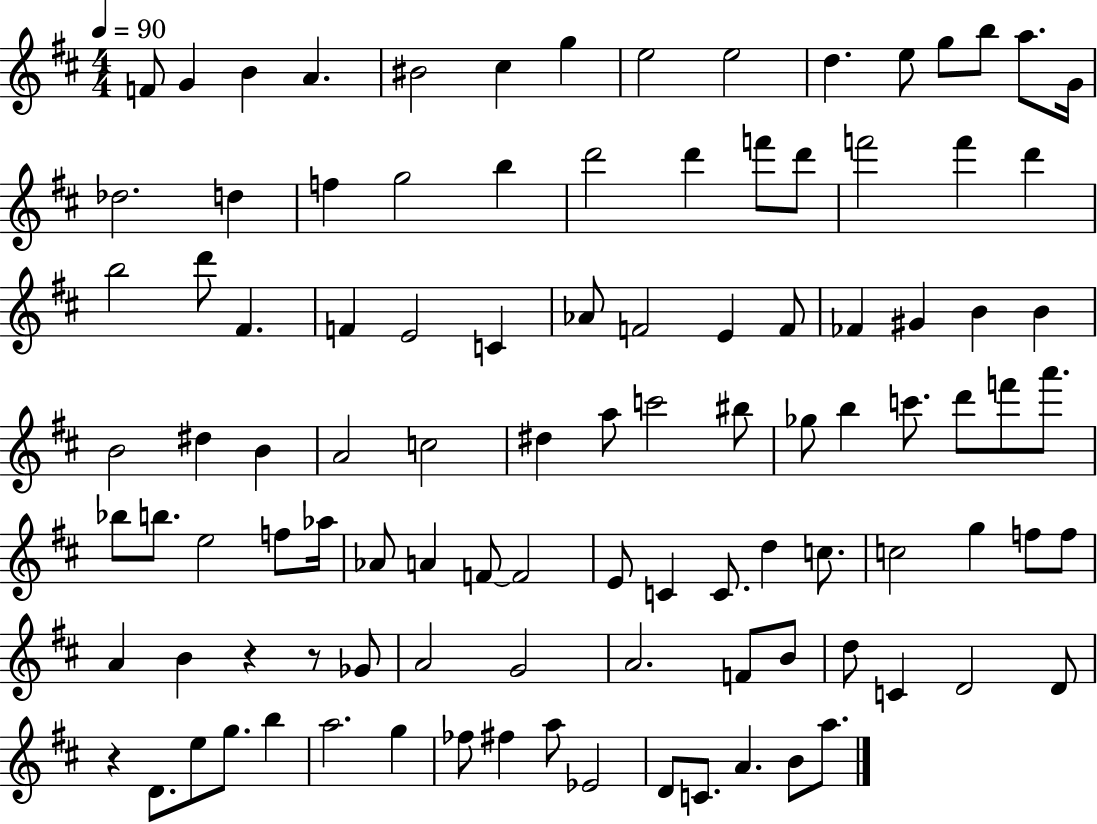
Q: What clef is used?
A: treble